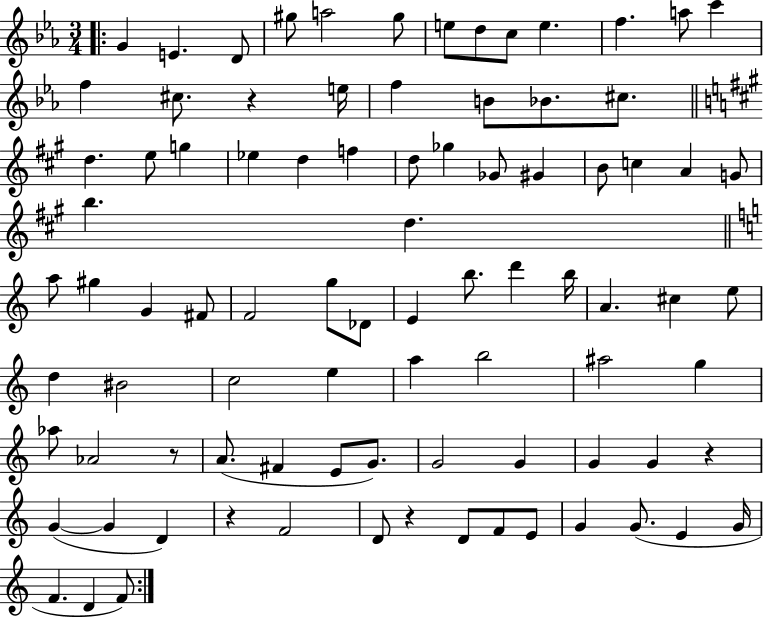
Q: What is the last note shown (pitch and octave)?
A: F4